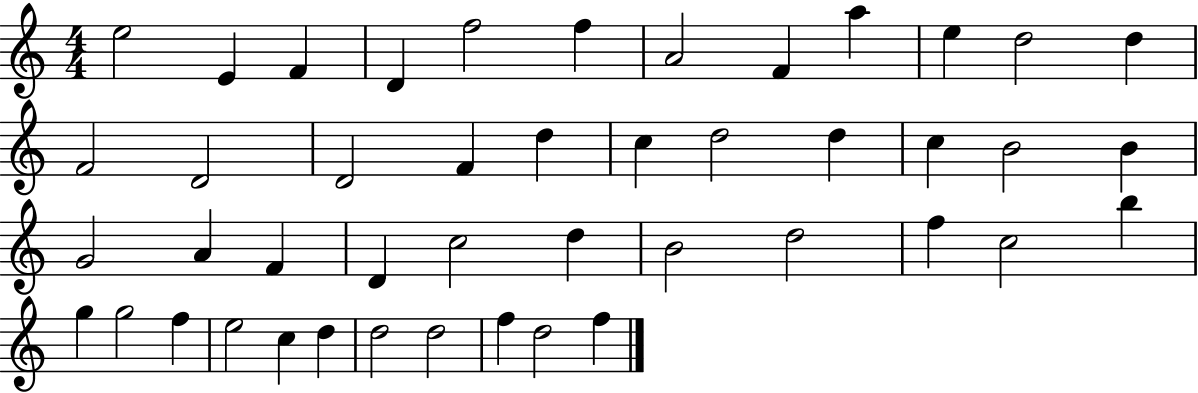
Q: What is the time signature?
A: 4/4